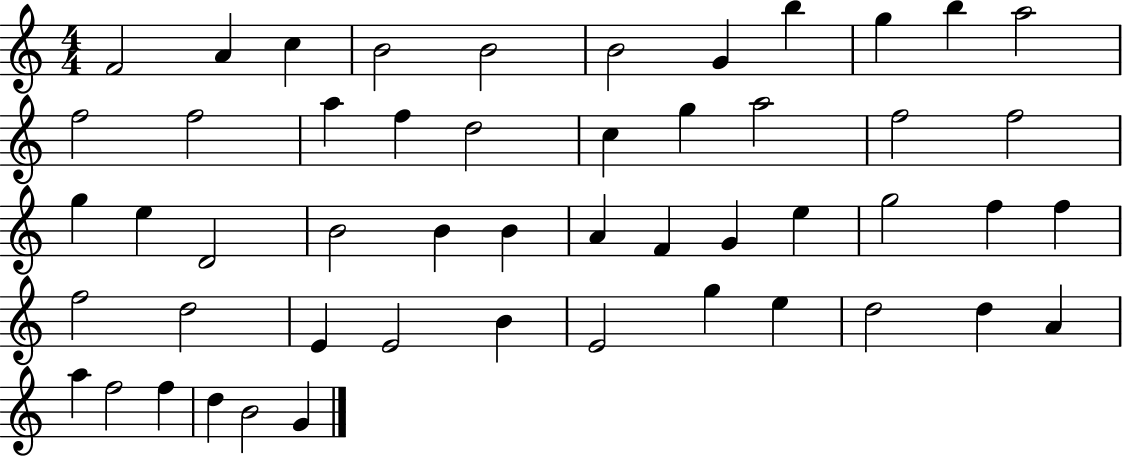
{
  \clef treble
  \numericTimeSignature
  \time 4/4
  \key c \major
  f'2 a'4 c''4 | b'2 b'2 | b'2 g'4 b''4 | g''4 b''4 a''2 | \break f''2 f''2 | a''4 f''4 d''2 | c''4 g''4 a''2 | f''2 f''2 | \break g''4 e''4 d'2 | b'2 b'4 b'4 | a'4 f'4 g'4 e''4 | g''2 f''4 f''4 | \break f''2 d''2 | e'4 e'2 b'4 | e'2 g''4 e''4 | d''2 d''4 a'4 | \break a''4 f''2 f''4 | d''4 b'2 g'4 | \bar "|."
}